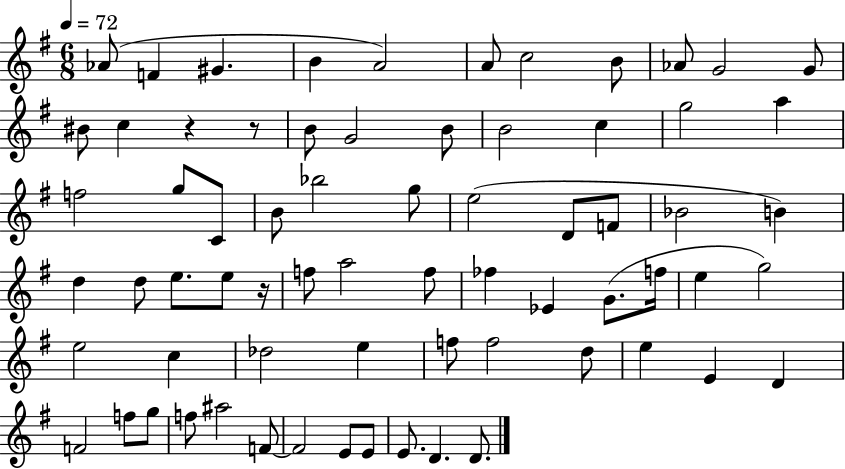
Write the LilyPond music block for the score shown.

{
  \clef treble
  \numericTimeSignature
  \time 6/8
  \key g \major
  \tempo 4 = 72
  aes'8( f'4 gis'4. | b'4 a'2) | a'8 c''2 b'8 | aes'8 g'2 g'8 | \break bis'8 c''4 r4 r8 | b'8 g'2 b'8 | b'2 c''4 | g''2 a''4 | \break f''2 g''8 c'8 | b'8 bes''2 g''8 | e''2( d'8 f'8 | bes'2 b'4) | \break d''4 d''8 e''8. e''8 r16 | f''8 a''2 f''8 | fes''4 ees'4 g'8.( f''16 | e''4 g''2) | \break e''2 c''4 | des''2 e''4 | f''8 f''2 d''8 | e''4 e'4 d'4 | \break f'2 f''8 g''8 | f''8 ais''2 f'8~ | f'2 e'8 e'8 | e'8. d'4. d'8. | \break \bar "|."
}